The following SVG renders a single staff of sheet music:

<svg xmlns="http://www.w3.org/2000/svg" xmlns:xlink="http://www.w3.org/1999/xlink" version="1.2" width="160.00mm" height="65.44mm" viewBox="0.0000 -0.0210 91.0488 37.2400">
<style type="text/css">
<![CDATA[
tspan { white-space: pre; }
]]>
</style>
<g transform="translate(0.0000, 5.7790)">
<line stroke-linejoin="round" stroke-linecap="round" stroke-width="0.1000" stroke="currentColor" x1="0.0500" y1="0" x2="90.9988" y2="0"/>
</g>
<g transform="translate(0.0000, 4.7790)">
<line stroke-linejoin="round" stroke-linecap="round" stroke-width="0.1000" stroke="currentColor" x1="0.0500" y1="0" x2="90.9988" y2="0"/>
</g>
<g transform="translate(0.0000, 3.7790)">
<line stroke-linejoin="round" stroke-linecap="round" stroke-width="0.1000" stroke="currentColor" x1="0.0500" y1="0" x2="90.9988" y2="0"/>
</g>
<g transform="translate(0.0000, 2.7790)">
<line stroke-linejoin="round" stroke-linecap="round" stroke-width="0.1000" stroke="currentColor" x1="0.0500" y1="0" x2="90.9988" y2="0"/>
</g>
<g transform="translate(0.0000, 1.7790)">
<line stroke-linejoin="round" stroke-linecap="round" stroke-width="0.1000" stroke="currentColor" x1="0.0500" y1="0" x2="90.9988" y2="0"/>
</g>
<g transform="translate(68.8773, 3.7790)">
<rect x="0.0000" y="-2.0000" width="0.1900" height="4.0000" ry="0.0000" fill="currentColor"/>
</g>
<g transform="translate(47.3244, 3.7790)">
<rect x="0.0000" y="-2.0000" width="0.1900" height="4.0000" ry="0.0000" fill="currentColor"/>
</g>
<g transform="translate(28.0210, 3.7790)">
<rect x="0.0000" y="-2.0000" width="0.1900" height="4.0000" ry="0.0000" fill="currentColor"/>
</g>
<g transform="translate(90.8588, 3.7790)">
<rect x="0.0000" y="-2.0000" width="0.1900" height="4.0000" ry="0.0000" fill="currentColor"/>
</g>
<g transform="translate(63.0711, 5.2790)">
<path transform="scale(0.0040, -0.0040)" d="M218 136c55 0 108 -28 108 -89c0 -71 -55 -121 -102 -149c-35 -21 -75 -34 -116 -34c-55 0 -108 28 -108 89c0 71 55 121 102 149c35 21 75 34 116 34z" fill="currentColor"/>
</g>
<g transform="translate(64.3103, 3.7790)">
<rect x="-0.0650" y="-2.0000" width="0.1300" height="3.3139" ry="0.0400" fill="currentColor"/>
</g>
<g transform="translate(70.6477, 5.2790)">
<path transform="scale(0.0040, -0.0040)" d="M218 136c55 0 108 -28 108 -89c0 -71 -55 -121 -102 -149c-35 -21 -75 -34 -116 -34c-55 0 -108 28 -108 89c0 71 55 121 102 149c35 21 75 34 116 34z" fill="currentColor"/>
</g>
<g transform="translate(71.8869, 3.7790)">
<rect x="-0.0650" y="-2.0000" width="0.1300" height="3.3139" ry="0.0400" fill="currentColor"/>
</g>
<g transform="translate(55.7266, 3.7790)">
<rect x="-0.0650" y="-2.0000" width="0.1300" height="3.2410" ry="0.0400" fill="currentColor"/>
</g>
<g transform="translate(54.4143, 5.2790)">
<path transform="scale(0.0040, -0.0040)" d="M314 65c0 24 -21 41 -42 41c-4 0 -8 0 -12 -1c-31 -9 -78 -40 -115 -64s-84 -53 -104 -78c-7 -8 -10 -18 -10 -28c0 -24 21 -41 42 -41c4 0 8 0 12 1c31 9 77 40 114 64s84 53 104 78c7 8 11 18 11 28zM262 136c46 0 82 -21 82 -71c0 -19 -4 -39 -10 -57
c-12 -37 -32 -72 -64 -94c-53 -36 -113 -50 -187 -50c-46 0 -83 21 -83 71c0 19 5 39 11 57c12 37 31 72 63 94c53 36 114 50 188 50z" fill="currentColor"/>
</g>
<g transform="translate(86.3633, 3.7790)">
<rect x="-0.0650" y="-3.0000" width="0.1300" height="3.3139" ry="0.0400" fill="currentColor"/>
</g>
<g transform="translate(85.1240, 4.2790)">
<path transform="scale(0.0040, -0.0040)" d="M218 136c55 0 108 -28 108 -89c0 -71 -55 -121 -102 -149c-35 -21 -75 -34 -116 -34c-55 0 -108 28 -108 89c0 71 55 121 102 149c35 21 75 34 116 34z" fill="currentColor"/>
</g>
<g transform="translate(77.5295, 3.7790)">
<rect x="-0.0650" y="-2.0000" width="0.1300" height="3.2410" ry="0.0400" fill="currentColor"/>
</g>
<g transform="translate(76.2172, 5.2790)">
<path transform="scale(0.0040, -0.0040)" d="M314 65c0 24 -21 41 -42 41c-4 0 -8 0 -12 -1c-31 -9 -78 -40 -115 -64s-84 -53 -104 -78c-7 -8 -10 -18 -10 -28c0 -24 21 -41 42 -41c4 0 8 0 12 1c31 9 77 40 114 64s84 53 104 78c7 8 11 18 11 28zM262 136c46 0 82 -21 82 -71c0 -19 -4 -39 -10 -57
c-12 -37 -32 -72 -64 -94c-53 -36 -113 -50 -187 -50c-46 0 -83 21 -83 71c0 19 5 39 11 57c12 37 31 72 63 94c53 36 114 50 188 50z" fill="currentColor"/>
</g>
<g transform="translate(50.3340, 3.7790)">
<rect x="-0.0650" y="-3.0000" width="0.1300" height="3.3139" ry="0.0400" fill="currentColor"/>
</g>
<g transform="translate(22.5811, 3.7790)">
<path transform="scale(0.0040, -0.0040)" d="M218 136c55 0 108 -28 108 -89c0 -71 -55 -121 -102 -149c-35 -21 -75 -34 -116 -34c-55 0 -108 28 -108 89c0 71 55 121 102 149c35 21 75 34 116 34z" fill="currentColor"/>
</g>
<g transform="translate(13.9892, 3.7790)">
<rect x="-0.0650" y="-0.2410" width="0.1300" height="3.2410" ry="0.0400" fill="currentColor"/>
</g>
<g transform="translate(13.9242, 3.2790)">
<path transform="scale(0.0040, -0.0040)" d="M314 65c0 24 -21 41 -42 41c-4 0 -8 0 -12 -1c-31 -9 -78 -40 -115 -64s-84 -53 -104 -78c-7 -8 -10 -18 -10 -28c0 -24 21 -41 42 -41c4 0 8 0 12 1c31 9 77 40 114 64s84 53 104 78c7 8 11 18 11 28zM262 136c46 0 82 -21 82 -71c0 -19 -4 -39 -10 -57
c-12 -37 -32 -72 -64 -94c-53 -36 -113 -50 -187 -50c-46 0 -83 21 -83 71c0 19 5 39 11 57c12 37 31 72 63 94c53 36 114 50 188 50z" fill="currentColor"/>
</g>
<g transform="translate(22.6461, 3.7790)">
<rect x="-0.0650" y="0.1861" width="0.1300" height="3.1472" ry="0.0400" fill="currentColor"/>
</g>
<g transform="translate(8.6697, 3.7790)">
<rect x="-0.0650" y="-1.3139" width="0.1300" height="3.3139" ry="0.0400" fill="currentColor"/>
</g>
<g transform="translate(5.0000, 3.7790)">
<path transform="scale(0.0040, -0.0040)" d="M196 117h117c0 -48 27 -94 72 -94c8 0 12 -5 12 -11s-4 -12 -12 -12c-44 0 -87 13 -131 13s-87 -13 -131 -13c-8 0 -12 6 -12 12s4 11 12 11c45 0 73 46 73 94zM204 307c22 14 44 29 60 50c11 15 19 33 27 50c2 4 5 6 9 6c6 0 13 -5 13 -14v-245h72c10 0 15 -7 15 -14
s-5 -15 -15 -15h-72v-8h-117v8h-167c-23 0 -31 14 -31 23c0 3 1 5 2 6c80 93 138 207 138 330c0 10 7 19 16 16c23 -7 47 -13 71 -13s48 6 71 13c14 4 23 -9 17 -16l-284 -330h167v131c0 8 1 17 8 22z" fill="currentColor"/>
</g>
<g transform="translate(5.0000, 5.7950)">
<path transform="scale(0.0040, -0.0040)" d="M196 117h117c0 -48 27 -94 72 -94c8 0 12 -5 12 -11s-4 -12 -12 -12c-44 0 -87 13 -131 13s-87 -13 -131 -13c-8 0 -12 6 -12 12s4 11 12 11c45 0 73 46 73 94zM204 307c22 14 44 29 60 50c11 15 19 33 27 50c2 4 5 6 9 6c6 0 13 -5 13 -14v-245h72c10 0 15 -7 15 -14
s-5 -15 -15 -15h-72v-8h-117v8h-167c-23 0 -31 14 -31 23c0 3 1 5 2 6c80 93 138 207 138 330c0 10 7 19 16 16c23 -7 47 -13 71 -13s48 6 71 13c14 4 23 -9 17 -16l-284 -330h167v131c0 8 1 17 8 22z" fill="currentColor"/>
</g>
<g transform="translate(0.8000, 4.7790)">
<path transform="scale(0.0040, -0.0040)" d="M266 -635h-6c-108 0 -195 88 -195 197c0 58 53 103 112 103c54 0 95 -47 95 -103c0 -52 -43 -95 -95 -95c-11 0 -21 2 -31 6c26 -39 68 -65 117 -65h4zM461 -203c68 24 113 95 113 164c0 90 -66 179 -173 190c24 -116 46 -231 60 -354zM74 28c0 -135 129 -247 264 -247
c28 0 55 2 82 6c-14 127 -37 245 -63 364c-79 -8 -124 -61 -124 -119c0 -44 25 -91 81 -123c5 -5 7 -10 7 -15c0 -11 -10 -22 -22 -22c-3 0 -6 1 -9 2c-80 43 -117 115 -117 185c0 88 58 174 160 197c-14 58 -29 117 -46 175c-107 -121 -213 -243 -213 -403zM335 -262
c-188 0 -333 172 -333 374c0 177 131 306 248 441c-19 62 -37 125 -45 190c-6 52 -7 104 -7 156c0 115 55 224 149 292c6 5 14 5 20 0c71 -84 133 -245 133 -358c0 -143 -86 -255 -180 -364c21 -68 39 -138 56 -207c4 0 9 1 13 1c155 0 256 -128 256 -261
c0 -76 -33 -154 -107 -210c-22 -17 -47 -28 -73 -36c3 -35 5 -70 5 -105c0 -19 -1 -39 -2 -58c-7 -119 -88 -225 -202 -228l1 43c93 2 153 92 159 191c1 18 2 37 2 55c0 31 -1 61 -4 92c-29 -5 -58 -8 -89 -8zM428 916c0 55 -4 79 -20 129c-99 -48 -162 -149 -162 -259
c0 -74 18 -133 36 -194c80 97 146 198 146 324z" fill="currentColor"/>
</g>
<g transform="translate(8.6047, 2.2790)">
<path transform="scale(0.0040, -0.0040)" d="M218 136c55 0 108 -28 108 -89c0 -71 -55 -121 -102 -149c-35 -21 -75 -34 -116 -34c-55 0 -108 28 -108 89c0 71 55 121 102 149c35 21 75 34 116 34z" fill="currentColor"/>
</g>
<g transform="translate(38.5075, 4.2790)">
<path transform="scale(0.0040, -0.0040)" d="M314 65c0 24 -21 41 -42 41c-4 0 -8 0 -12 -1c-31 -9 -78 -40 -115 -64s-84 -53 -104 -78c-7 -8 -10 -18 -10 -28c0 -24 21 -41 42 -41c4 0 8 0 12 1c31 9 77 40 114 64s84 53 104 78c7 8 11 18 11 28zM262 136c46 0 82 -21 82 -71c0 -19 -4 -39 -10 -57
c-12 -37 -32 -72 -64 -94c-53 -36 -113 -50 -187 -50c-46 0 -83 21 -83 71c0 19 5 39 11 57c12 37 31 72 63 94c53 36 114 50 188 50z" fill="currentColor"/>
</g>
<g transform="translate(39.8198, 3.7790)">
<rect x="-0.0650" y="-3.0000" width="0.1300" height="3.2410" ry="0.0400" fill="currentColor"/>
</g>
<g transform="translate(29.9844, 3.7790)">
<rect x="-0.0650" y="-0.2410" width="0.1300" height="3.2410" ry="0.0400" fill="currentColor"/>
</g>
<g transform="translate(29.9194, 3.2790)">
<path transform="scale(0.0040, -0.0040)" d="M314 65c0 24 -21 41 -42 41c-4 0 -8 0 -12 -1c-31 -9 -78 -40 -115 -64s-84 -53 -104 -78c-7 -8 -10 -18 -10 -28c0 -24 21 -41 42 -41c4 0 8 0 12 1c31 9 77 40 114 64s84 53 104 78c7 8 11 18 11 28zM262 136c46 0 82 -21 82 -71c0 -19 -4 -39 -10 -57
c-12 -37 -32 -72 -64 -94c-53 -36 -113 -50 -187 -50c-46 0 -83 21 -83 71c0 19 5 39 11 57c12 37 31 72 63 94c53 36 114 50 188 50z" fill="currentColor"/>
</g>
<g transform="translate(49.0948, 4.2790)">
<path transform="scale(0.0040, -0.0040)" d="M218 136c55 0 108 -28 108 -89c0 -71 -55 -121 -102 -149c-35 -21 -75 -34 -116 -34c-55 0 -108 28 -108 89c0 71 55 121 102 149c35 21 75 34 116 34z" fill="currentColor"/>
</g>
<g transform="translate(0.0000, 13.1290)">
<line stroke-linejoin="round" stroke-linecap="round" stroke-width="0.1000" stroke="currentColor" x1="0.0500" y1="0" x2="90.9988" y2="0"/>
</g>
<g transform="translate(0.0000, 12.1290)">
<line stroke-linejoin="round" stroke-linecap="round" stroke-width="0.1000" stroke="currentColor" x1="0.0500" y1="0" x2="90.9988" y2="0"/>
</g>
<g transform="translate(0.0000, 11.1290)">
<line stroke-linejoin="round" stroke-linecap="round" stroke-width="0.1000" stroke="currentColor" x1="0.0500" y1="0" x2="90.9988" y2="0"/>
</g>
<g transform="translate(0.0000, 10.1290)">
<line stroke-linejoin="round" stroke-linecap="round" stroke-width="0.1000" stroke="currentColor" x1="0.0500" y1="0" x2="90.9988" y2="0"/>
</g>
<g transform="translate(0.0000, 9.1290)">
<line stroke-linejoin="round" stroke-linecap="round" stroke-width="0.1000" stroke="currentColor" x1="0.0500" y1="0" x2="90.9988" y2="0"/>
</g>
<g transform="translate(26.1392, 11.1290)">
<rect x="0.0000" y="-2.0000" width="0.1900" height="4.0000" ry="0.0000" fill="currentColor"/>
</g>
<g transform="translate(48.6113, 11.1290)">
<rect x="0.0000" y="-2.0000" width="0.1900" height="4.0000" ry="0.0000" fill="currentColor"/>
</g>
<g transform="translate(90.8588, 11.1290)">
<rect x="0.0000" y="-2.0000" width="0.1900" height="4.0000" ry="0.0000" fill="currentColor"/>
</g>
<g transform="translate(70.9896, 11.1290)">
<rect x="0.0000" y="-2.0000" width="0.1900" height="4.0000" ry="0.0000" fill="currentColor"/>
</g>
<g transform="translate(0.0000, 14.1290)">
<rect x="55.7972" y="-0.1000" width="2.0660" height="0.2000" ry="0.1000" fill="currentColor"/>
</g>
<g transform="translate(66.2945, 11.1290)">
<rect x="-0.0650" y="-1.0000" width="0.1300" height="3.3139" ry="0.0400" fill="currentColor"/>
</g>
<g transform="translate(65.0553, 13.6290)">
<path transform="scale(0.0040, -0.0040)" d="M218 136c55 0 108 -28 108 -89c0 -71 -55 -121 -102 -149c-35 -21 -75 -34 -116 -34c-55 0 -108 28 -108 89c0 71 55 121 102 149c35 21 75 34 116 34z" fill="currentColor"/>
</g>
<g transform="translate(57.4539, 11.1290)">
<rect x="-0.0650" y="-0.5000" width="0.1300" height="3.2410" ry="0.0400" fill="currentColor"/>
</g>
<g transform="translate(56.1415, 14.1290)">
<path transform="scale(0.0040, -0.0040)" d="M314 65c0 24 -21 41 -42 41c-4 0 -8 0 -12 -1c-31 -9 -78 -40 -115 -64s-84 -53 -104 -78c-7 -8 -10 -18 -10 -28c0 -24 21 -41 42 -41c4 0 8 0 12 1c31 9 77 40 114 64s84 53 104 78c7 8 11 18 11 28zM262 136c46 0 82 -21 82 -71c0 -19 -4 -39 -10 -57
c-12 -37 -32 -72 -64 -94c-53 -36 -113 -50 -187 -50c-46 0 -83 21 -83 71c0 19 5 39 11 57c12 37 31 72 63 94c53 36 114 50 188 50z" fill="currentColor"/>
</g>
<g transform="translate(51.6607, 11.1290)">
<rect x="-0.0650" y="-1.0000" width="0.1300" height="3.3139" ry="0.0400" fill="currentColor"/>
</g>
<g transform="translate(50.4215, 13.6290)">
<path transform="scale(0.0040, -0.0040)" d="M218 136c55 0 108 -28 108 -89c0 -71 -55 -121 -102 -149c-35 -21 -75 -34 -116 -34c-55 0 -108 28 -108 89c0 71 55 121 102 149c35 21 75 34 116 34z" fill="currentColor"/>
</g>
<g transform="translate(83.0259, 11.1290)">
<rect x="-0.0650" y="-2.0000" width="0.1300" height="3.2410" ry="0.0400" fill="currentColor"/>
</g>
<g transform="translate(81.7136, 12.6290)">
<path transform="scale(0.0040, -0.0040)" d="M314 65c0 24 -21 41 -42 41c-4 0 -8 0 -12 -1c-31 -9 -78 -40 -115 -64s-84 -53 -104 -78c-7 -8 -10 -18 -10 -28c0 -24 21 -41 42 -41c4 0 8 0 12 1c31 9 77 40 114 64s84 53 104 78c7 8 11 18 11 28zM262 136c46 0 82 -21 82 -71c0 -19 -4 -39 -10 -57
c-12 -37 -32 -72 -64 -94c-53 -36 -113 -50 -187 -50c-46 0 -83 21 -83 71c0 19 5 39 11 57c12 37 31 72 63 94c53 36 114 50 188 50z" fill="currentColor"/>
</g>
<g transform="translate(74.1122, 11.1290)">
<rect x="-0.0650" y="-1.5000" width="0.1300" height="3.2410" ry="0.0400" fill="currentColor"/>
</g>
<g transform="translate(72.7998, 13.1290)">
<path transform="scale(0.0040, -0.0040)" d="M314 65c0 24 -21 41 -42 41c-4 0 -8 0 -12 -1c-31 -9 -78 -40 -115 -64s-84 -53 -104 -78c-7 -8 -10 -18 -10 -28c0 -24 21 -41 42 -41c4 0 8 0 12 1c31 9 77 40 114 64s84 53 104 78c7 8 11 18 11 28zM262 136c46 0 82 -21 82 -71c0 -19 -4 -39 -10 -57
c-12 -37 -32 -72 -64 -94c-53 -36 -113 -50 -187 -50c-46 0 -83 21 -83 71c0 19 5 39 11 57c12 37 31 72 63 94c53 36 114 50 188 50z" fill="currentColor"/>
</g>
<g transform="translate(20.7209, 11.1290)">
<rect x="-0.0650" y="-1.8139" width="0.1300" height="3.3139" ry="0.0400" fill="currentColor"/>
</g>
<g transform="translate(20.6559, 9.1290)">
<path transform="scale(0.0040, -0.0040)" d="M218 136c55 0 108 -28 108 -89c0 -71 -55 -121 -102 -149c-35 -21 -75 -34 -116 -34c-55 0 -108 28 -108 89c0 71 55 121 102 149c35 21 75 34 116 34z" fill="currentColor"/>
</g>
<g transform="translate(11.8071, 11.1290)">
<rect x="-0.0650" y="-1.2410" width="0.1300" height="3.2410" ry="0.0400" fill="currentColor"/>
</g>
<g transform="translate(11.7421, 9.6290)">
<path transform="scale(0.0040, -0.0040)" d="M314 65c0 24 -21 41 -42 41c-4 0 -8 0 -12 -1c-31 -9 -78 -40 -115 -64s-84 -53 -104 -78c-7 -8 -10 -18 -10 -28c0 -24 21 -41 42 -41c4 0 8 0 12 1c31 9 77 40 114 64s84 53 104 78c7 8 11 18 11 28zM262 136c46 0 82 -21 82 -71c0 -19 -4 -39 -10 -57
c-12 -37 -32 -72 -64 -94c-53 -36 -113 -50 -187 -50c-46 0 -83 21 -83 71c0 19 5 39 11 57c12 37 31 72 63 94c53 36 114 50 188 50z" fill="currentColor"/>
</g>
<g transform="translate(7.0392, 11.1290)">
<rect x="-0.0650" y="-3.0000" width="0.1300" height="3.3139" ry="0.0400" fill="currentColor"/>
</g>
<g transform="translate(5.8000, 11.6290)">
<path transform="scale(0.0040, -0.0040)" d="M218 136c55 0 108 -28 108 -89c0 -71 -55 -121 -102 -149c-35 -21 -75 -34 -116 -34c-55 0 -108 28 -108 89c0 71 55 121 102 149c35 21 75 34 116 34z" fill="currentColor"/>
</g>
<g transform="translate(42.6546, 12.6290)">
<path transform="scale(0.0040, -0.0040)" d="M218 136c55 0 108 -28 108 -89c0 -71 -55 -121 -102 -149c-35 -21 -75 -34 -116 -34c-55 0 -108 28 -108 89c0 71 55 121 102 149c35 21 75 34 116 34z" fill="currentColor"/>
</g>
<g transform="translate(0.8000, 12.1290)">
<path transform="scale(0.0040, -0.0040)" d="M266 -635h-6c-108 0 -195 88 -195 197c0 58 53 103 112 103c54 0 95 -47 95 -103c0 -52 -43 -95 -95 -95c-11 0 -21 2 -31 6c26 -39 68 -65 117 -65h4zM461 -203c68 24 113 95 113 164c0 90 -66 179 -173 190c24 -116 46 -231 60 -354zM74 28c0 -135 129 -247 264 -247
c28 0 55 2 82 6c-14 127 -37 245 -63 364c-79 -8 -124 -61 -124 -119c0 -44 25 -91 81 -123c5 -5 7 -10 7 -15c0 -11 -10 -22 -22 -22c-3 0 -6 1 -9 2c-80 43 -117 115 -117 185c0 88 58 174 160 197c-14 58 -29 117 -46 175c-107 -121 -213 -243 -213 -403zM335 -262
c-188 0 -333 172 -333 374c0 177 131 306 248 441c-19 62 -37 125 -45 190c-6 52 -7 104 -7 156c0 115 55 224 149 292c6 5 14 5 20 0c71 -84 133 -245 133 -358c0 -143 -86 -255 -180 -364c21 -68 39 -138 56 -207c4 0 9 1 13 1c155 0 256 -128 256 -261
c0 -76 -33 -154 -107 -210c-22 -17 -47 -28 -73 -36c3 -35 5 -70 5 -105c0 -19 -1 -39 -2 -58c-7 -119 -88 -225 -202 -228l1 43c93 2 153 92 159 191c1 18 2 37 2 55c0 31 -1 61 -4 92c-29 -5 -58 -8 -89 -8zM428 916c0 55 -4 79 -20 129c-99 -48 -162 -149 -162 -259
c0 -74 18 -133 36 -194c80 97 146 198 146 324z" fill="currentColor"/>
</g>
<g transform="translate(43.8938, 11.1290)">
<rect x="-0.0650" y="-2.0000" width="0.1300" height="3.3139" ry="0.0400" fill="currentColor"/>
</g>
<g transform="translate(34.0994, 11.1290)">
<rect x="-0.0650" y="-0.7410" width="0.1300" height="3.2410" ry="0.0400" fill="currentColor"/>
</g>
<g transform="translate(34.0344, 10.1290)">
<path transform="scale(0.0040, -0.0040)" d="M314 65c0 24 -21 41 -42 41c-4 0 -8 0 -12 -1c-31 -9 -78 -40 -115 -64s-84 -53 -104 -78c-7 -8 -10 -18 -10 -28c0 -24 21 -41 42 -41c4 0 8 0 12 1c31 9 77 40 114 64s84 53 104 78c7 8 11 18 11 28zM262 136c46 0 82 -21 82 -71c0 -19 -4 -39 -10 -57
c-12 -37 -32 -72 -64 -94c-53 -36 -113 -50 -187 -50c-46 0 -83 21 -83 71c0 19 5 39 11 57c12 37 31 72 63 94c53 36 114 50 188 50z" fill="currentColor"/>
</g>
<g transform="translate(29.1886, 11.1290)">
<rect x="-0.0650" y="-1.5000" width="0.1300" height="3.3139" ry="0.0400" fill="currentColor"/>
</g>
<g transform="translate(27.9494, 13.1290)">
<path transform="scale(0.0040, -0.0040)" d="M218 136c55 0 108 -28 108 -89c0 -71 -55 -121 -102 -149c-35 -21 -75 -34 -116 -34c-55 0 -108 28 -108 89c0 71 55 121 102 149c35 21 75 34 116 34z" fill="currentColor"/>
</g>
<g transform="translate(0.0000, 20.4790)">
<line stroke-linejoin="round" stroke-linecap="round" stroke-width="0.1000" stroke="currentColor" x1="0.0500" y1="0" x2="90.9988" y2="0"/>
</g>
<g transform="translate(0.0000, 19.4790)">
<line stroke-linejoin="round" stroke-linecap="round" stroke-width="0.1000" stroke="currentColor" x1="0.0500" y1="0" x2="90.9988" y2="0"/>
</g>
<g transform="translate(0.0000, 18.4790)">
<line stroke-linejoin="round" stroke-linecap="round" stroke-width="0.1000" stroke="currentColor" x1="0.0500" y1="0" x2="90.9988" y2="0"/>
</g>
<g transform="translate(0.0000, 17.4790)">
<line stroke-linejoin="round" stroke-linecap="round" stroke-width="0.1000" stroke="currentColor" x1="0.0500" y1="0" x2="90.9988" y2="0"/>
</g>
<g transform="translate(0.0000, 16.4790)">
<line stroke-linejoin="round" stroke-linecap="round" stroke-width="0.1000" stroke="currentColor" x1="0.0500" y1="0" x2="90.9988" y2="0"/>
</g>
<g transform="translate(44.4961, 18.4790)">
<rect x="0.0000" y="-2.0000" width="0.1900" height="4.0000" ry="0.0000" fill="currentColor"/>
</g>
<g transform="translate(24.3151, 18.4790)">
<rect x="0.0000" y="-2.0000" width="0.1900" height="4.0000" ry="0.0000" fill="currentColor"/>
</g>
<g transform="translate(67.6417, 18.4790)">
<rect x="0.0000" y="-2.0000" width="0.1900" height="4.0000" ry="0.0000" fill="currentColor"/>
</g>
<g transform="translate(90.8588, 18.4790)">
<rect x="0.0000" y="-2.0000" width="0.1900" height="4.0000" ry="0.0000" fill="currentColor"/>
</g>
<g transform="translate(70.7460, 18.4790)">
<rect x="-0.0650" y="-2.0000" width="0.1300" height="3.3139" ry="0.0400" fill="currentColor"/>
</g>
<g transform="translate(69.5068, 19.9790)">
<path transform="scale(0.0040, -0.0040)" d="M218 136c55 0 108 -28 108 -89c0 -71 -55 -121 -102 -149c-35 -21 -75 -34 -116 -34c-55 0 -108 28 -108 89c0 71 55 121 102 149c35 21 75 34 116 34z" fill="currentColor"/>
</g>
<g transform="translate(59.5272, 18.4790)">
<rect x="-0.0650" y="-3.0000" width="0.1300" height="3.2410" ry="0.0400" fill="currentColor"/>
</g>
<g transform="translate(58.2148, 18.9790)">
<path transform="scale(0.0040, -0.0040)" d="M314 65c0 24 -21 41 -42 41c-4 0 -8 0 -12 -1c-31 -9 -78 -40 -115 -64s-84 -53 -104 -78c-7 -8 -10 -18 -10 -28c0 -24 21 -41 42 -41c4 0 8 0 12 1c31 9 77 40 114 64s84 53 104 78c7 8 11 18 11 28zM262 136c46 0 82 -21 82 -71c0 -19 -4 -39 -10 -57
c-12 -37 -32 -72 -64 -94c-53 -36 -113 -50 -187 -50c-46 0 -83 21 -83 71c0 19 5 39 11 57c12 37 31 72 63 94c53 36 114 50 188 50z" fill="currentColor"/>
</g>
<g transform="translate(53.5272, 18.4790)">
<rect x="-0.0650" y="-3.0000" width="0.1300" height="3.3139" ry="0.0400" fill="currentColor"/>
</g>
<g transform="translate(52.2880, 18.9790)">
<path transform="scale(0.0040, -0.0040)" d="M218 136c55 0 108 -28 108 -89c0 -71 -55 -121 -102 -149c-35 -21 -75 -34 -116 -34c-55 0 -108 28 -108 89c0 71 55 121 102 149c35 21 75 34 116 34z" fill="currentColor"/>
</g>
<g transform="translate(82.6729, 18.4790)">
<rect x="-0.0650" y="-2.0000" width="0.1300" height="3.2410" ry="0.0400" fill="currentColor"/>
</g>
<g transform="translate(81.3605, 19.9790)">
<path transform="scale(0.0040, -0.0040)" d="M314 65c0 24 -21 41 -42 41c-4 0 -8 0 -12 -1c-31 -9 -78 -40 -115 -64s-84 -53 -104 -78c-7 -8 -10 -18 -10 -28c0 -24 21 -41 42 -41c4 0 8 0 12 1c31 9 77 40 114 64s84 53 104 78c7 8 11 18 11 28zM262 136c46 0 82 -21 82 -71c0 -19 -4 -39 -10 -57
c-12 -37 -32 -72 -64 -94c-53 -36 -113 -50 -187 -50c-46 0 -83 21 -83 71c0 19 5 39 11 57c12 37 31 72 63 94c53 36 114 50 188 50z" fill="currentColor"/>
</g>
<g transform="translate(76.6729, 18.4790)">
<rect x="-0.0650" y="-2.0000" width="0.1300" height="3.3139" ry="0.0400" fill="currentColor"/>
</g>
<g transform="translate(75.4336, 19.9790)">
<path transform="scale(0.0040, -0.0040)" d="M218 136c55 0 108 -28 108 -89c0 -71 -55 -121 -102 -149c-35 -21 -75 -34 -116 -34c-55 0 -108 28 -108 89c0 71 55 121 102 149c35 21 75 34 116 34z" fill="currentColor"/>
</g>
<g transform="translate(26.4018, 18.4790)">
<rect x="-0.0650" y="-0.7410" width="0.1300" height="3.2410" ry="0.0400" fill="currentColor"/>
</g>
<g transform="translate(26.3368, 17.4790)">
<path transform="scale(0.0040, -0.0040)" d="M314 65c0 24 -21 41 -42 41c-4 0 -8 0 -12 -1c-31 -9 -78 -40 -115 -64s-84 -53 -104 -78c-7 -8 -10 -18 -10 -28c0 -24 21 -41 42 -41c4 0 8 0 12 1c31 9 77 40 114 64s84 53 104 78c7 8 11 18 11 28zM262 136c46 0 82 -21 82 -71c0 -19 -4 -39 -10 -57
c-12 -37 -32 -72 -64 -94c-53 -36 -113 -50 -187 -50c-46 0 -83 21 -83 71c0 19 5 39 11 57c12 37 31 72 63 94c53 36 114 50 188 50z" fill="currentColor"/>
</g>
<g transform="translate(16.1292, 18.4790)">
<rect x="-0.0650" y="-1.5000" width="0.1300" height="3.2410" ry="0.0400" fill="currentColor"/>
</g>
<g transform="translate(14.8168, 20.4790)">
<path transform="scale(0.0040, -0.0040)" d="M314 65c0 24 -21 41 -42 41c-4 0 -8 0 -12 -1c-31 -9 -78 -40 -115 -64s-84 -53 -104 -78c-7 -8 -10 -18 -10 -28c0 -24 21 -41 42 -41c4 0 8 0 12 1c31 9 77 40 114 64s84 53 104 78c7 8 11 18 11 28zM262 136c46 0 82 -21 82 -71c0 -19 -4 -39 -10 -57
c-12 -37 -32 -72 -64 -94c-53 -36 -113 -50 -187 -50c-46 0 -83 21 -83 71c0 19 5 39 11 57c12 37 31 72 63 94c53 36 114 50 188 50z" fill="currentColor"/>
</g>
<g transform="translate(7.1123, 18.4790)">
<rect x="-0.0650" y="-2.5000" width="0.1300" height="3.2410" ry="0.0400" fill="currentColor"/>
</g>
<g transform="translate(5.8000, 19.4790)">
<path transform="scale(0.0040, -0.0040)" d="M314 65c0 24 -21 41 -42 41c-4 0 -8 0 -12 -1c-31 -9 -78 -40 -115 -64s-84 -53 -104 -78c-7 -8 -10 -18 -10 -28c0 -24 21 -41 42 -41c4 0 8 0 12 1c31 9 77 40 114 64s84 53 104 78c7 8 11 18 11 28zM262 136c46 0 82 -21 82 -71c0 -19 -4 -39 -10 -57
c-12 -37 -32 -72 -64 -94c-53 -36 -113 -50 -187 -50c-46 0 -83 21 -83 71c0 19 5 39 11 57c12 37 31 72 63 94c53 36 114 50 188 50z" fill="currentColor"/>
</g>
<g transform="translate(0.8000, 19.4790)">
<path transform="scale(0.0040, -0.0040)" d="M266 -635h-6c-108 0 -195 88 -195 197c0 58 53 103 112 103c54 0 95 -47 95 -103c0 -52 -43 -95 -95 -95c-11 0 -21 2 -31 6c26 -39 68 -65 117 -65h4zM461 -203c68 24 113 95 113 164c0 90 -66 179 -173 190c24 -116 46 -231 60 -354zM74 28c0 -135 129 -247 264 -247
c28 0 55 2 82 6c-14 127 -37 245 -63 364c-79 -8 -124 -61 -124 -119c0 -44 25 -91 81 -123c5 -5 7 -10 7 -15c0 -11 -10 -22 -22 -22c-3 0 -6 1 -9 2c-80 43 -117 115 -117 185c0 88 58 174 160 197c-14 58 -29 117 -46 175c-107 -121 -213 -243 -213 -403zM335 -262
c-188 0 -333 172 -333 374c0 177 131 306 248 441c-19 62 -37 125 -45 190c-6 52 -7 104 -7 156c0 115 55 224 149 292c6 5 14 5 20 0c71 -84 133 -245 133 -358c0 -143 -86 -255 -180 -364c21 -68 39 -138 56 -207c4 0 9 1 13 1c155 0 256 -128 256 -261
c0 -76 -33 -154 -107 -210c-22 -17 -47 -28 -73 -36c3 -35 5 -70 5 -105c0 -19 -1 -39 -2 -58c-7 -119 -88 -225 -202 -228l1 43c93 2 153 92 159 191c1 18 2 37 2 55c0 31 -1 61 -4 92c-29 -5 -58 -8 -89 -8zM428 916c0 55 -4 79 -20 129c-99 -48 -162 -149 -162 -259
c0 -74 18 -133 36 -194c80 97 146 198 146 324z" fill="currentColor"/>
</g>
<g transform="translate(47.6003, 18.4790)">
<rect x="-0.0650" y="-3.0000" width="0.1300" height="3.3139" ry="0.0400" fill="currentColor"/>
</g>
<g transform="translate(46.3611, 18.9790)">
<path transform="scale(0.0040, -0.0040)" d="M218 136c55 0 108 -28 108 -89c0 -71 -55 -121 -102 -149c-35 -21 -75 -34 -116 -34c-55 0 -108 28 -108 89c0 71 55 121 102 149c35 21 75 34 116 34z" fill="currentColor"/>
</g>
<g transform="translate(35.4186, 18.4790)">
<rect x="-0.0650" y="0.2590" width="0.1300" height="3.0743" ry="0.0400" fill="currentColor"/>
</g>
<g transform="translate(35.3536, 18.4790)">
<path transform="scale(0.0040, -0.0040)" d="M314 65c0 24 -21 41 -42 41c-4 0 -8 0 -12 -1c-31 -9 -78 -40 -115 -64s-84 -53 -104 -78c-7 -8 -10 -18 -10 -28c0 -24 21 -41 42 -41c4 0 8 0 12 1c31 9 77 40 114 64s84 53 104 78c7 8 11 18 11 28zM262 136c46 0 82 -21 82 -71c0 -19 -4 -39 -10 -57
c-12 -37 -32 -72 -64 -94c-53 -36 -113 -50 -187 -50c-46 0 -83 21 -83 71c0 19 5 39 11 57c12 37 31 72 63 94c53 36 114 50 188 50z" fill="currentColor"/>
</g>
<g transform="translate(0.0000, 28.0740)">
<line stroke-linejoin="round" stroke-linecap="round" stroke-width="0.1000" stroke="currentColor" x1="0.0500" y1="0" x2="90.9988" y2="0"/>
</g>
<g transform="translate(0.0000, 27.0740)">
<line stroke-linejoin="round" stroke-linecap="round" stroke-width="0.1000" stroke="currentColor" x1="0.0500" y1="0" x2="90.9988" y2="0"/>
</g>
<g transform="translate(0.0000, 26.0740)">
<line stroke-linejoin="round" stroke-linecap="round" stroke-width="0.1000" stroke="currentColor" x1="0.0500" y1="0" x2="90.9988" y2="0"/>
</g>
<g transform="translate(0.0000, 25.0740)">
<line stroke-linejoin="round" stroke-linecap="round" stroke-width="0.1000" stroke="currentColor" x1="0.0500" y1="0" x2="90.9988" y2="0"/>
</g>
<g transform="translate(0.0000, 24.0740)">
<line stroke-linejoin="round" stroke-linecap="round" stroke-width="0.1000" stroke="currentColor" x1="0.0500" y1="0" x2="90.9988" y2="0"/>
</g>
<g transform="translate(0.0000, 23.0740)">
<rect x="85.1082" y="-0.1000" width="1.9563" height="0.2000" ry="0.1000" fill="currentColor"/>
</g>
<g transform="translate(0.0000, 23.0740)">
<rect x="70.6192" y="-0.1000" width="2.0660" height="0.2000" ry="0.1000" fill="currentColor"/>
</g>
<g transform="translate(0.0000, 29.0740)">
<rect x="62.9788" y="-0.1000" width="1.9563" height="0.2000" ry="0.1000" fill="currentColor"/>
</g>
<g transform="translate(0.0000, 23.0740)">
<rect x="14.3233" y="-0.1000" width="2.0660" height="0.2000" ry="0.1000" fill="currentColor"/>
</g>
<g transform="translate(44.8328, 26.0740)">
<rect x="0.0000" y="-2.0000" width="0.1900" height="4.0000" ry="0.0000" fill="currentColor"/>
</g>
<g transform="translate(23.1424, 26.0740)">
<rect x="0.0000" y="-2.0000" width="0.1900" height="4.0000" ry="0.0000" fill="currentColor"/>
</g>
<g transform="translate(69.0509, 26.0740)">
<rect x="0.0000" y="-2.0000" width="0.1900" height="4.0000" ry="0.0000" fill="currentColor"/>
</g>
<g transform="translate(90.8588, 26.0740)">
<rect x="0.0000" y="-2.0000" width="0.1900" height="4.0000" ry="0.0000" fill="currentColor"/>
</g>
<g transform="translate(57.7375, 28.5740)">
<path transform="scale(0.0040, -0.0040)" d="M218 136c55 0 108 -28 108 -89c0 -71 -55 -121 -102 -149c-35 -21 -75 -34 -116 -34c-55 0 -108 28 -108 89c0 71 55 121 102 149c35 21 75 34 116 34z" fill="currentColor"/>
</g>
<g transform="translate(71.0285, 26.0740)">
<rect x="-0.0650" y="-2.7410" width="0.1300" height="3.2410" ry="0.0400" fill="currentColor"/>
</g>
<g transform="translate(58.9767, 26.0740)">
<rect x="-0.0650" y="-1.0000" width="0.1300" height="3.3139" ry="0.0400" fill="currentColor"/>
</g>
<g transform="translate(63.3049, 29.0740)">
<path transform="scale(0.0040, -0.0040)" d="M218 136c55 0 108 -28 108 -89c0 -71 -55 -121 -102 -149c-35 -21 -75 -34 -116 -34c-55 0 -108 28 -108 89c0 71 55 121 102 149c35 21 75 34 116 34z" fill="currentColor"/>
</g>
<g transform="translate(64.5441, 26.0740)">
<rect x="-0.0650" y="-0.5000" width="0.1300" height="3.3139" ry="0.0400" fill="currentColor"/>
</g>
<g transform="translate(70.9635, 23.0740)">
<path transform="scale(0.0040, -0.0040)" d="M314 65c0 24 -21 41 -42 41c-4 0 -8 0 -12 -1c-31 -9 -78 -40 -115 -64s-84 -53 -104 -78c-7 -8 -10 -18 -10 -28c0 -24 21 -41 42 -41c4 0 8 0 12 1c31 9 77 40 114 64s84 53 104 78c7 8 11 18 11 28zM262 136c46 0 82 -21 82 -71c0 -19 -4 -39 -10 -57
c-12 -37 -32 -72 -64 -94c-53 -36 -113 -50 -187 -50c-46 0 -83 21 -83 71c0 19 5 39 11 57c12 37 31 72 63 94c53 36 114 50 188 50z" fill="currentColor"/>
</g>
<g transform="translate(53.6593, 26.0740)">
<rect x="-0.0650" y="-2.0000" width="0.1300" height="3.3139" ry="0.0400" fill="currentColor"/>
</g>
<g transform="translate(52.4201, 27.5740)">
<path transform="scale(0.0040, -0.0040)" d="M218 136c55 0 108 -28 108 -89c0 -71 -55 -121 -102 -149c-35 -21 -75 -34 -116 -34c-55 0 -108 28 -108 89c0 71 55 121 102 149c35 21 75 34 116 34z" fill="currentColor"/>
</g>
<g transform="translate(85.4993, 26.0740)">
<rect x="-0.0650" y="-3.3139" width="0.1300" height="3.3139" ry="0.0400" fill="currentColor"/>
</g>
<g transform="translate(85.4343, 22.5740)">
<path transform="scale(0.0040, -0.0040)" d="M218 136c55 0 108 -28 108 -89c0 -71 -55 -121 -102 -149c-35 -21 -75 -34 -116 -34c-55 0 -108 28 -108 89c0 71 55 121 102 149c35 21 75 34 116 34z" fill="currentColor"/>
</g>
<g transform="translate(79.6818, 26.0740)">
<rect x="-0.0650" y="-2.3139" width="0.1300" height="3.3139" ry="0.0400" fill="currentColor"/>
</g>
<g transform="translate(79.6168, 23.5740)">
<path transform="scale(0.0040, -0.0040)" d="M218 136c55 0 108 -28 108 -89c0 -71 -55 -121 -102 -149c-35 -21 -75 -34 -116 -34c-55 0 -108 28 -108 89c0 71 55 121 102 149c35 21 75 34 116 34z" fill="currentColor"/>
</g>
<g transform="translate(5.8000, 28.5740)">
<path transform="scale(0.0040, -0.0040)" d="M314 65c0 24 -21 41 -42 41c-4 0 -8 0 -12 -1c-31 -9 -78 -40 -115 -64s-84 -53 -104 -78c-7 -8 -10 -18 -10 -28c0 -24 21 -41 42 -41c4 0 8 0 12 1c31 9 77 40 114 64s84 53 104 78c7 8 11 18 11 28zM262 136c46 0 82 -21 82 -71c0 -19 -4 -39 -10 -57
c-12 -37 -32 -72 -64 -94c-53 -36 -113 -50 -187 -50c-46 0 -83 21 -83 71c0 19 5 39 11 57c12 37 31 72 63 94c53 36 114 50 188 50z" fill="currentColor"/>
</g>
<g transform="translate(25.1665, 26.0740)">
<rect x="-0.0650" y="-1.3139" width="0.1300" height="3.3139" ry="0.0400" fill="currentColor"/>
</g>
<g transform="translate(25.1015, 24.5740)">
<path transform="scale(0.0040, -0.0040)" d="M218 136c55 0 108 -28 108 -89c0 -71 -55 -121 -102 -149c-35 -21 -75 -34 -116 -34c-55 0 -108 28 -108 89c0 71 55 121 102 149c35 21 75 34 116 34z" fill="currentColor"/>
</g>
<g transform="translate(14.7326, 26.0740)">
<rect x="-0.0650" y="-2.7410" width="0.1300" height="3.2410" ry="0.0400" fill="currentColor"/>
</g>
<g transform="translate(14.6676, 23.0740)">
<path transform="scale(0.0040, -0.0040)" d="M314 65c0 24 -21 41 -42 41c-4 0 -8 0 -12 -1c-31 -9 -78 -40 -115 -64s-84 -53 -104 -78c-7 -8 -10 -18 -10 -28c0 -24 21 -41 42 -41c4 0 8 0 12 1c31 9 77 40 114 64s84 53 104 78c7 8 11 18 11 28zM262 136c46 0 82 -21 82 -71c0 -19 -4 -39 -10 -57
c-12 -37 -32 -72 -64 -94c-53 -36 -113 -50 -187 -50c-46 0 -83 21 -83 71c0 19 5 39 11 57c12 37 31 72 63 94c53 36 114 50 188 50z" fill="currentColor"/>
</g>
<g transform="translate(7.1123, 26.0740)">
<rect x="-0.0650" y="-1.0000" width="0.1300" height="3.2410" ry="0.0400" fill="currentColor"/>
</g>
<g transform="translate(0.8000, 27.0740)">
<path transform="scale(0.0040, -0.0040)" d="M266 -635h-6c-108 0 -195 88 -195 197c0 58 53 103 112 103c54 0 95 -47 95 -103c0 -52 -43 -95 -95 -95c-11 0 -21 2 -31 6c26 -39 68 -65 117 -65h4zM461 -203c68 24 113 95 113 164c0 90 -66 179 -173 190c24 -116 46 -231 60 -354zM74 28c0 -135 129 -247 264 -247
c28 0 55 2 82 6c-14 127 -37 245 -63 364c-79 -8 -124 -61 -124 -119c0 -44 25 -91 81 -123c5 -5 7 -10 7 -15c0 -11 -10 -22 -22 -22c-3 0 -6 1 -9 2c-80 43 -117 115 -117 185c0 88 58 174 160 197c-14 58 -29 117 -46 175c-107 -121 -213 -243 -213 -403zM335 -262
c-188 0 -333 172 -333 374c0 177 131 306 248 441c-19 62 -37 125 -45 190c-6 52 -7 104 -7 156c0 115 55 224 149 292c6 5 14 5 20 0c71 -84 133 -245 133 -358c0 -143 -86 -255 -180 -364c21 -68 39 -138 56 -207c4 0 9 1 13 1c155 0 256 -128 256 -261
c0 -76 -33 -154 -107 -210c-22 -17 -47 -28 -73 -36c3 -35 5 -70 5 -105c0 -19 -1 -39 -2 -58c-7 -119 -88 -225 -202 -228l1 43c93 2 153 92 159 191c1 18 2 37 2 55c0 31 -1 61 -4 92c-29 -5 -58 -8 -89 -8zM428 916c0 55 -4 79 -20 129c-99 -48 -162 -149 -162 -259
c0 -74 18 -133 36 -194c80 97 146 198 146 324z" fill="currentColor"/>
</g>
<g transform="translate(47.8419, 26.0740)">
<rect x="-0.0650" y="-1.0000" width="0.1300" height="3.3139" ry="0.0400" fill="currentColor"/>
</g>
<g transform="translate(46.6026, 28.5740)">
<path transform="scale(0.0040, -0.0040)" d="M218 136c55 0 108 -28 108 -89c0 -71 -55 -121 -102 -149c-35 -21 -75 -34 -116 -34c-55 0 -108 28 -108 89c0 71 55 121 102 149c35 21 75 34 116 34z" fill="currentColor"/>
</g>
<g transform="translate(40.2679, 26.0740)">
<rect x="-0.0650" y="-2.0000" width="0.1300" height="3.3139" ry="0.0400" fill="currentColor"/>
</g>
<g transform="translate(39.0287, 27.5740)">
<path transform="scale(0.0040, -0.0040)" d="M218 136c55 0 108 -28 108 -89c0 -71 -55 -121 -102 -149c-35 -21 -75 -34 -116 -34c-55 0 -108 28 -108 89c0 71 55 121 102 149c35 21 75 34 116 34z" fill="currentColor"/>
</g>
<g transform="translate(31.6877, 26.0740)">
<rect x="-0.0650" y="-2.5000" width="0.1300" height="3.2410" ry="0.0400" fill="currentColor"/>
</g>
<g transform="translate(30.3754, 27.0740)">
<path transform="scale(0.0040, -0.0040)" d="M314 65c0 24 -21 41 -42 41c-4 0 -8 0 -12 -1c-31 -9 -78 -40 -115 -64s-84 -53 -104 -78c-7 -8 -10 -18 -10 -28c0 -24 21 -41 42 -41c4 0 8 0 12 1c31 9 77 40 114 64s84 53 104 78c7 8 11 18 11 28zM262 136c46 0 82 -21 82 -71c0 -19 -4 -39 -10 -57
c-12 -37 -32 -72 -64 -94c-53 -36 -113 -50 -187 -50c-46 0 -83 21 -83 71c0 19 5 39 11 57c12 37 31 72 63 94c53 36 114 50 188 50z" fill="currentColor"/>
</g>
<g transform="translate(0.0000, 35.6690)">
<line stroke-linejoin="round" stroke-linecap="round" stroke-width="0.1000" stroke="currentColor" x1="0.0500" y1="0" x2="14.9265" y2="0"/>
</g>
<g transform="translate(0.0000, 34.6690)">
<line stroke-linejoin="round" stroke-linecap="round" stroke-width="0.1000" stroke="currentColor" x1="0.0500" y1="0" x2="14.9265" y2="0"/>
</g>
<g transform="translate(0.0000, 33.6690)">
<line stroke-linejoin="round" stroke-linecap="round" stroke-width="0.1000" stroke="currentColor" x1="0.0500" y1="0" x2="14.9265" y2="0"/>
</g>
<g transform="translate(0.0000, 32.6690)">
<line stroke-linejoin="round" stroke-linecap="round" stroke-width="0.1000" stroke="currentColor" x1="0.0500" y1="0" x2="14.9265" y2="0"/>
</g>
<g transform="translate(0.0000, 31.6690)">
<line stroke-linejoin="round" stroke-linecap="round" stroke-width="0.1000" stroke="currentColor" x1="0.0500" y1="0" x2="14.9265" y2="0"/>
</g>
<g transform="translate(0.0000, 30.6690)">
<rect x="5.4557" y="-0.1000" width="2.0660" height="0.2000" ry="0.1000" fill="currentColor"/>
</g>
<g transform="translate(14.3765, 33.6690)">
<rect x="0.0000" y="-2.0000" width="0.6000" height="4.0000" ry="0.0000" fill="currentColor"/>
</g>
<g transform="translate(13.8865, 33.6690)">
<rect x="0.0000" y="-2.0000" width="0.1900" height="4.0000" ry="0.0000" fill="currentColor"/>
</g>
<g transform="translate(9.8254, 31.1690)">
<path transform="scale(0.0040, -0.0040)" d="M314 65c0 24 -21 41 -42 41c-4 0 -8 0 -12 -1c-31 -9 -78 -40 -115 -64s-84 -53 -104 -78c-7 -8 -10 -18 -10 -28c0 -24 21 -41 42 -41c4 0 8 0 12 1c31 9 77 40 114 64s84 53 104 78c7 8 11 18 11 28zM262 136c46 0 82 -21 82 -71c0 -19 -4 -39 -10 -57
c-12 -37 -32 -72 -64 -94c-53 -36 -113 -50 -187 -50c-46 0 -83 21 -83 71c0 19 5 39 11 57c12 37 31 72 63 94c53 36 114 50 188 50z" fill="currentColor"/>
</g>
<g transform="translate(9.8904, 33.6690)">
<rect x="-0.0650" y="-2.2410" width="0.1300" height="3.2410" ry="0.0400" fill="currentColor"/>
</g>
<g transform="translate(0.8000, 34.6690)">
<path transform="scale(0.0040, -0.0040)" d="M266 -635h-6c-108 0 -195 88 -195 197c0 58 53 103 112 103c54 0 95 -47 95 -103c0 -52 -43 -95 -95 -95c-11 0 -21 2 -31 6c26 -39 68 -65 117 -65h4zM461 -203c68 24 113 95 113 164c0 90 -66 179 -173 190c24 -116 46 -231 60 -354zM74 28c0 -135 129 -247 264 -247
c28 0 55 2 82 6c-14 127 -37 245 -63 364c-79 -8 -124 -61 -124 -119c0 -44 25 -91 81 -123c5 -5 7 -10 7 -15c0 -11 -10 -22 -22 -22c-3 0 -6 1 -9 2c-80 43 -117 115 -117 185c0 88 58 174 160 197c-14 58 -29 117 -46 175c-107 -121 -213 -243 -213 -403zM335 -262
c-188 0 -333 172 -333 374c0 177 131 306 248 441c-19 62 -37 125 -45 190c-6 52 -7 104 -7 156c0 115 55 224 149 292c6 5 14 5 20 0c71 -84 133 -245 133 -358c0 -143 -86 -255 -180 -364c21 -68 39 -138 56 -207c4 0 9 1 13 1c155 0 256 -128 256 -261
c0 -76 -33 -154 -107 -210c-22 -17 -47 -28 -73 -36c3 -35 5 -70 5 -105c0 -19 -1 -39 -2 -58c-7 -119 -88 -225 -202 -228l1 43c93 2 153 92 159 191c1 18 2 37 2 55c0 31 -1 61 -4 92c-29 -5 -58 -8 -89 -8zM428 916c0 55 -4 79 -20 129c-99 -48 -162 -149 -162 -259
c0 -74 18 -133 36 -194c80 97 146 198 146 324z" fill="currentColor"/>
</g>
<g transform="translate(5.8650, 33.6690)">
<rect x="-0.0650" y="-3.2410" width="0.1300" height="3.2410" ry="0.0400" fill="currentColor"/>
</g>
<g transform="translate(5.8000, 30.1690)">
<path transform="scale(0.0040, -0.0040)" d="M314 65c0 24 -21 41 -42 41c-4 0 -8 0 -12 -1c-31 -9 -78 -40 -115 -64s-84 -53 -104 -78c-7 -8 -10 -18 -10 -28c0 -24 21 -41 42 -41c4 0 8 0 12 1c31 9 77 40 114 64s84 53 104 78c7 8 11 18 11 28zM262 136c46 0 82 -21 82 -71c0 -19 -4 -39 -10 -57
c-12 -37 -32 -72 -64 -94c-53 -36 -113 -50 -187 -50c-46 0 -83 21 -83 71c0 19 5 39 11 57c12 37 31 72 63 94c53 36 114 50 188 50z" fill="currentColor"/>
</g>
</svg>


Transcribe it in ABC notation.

X:1
T:
M:4/4
L:1/8
K:C
e2 c4 B2 | c4 A4 | A2 F4 F2 | F2 F4 A2 |
A2 e4 f2 | E2 d4 F2 | D2 C4 D2 | E4 F4 |
G4 E4 | d4 B4 | A2 A2 A4 | F2 F2 F4 |
D4 a4 | e2 G4 F2 | D2 F2 D2 C2 | a4 g2 b2 |
b4 g4 |]